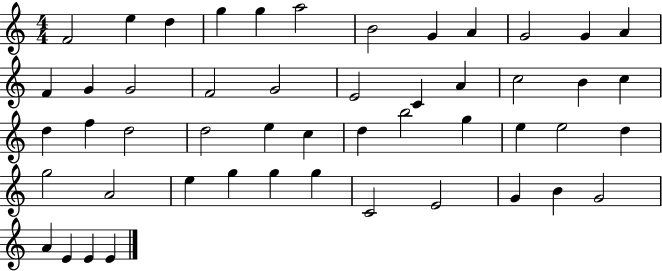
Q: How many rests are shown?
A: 0